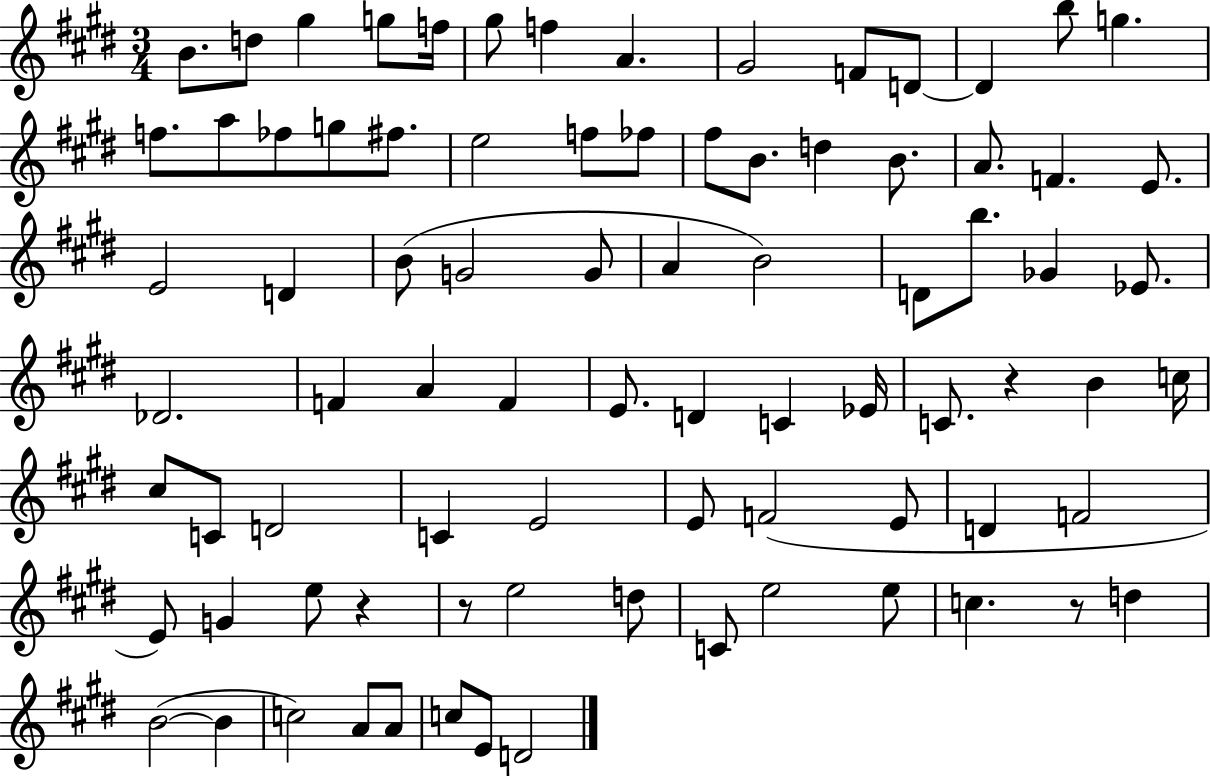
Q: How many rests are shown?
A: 4